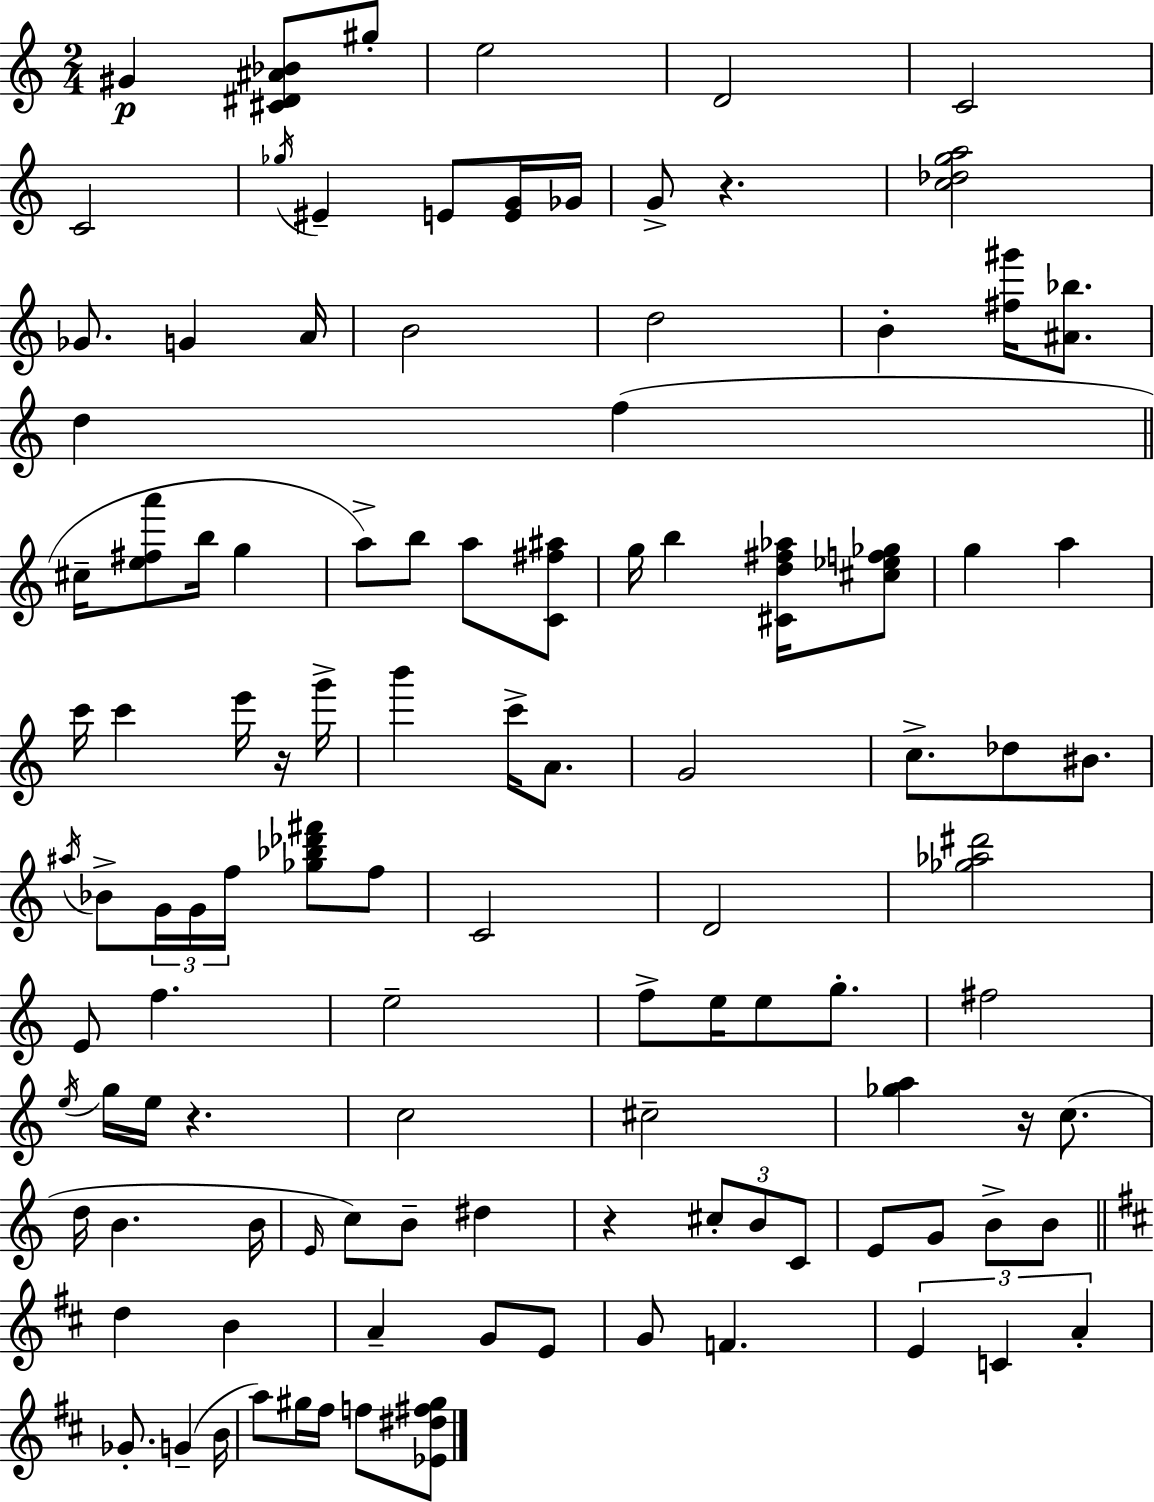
G#4/q [C#4,D#4,A#4,Bb4]/e G#5/e E5/h D4/h C4/h C4/h {Gb5/s} E#4/q E4/e [E4,G4]/s Gb4/s G4/e R/q. [C5,Db5,G5,A5]/h Gb4/e. G4/q A4/s B4/h D5/h B4/q [F#5,G#6]/s [A#4,Bb5]/e. D5/q F5/q C#5/s [E5,F#5,A6]/e B5/s G5/q A5/e B5/e A5/e [C4,F#5,A#5]/e G5/s B5/q [C#4,D5,F#5,Ab5]/s [C#5,Eb5,F5,Gb5]/e G5/q A5/q C6/s C6/q E6/s R/s G6/s B6/q C6/s A4/e. G4/h C5/e. Db5/e B#4/e. {A#5/s} Bb4/e 3(G4/s G4/s F5/s) [Gb5,Bb5,Db6,F#6]/e F5/e C4/h D4/h [Gb5,Ab5,D#6]/h E4/e F5/q. E5/h F5/e E5/s E5/e G5/e. F#5/h {E5/s} G5/s E5/s R/q. C5/h C#5/h [Gb5,A5]/q R/s C5/e. D5/s B4/q. B4/s {E4/s} C5/e B4/e D#5/q R/q 3(C#5/e B4/e C4/e) E4/e G4/e B4/e B4/e D5/q B4/q A4/q G4/e E4/e G4/e F4/q. 3(E4/q C4/q A4/q) Gb4/e. G4/q B4/s A5/e G#5/s F#5/s F5/e [Eb4,D#5,F#5,G#5]/e